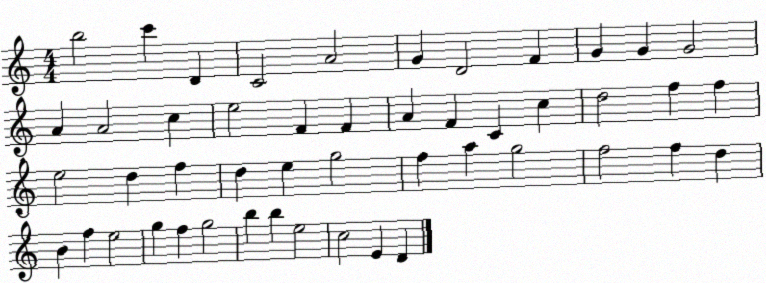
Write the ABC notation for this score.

X:1
T:
M:4/4
L:1/8
K:C
b4 c'2 D2 | C4 A4 | G2 D4 F2 | G2 G2 G4 |
A2 A4 c2 | e4 F2 F2 | A2 F2 C2 c2 | d4 f2 f2 |
e4 d2 f2 | d2 e2 g4 | f2 a2 g4 | f4 f2 d2 |
B2 f2 e4 | g2 f2 g4 | b2 b2 e4 | c4 E2 D2 |]